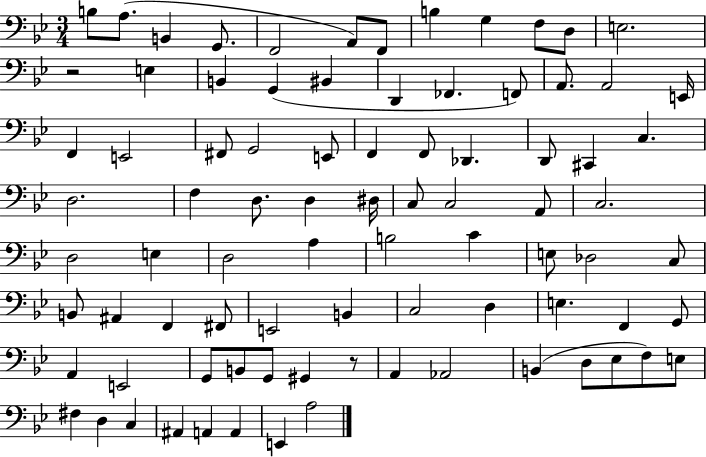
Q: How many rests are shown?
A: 2